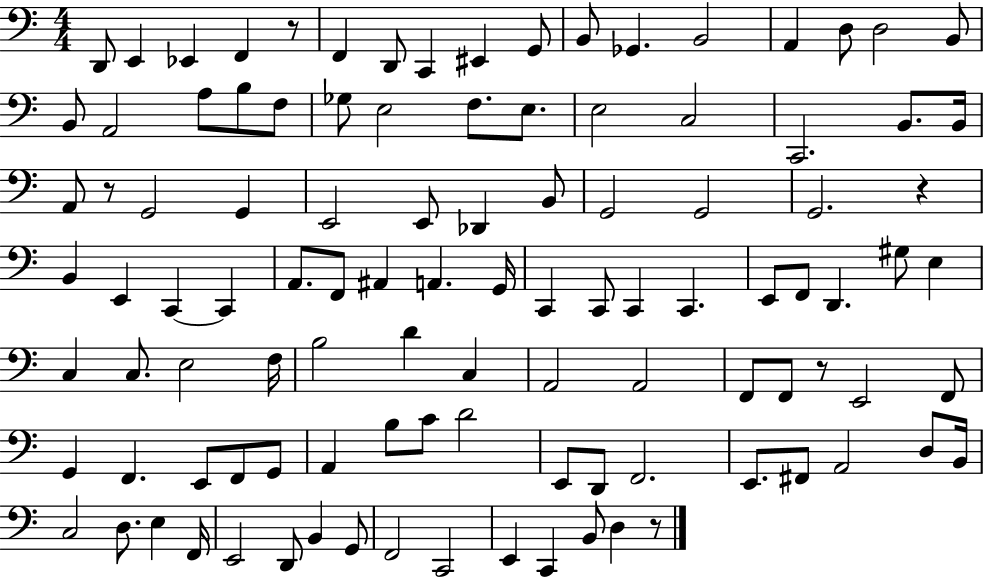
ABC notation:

X:1
T:
M:4/4
L:1/8
K:C clef=bass
D,, E,,2 _E,,2 F,,2 z | F,,2 D,, C,,2 ^E,,2 G,, | B,, _G,,3 B,,4 | A,,2 D, D,4 B,, |
B,, A,,4 A, B, F, | _G, E,4 F,3/2 E,3/2 | E,4 C,4 | C,,6 B,,3/2 B,,/2 |
A,, z G,,4 G,,2 | E,,4 E,, _D,,2 B,, | G,,4 G,,4 | G,,6 z2 |
B,,2 E,,2 C,,2- C,,2 | A,,3/2 F,, ^A,,2 =A,,3 G,,/2 | C,,2 C,, C,,2 C,,3 | E,, F,, D,,3 ^G, E,2 |
C,2 C,3/2 E,4 F,/2 | B,4 D2 C,2 | A,,4 A,,4 | F,, F,, z E,,4 F,, |
G,,2 F,,3 E,, F,, G,, | A,,2 B, C D4 | E,, D,, F,,6 | E,,3/2 ^F,, A,,4 D, B,,/2 |
C,4 D,3/2 E,2 F,,/2 | E,,4 D,, B,,2 G,, | F,,4 C,,4 | E,,2 C,,2 B,, D,2 z |]